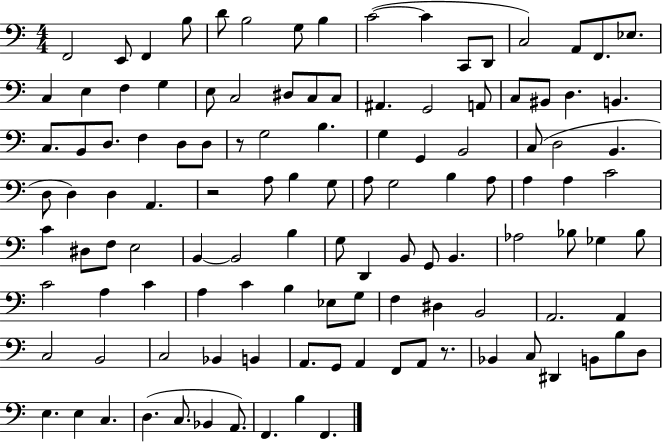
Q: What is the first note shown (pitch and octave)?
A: F2